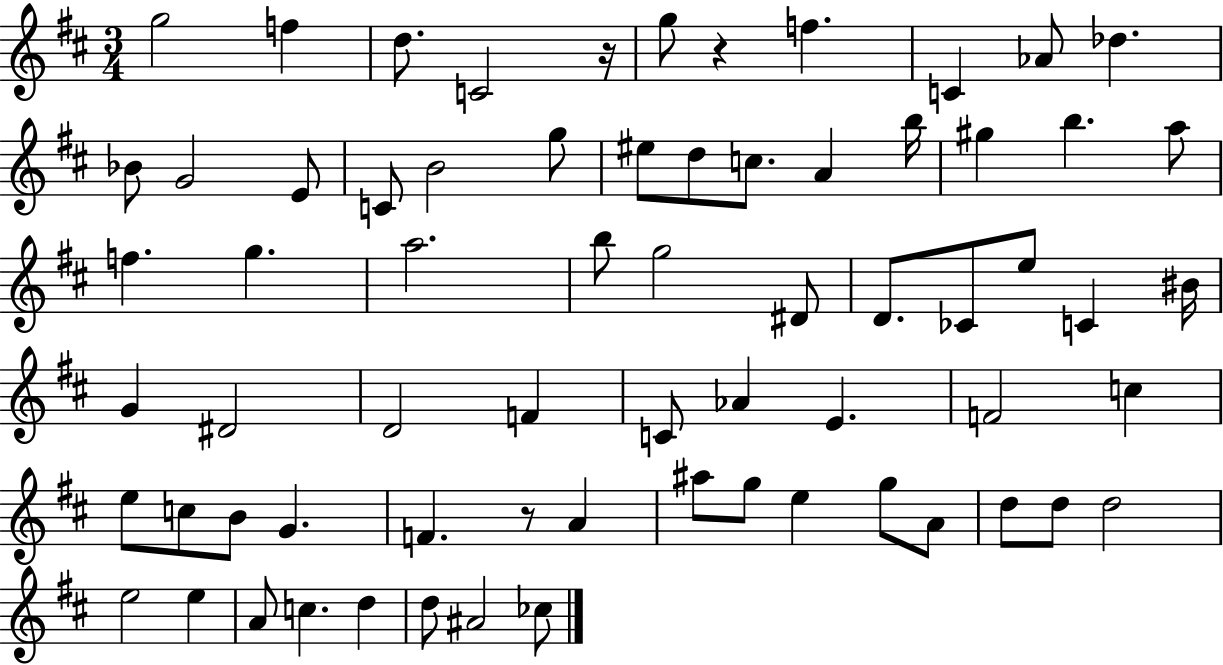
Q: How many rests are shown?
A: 3